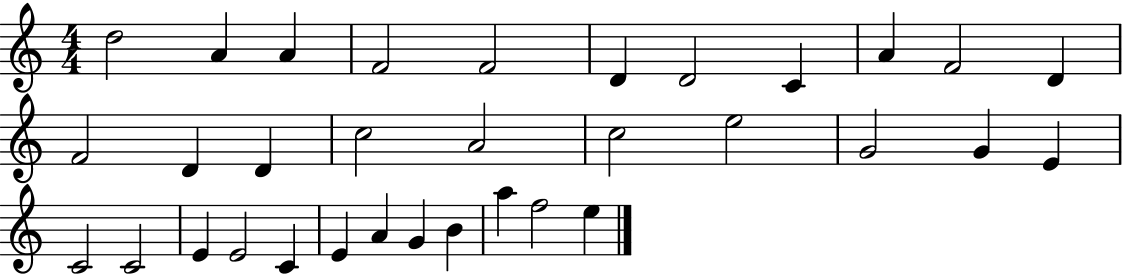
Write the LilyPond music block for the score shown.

{
  \clef treble
  \numericTimeSignature
  \time 4/4
  \key c \major
  d''2 a'4 a'4 | f'2 f'2 | d'4 d'2 c'4 | a'4 f'2 d'4 | \break f'2 d'4 d'4 | c''2 a'2 | c''2 e''2 | g'2 g'4 e'4 | \break c'2 c'2 | e'4 e'2 c'4 | e'4 a'4 g'4 b'4 | a''4 f''2 e''4 | \break \bar "|."
}